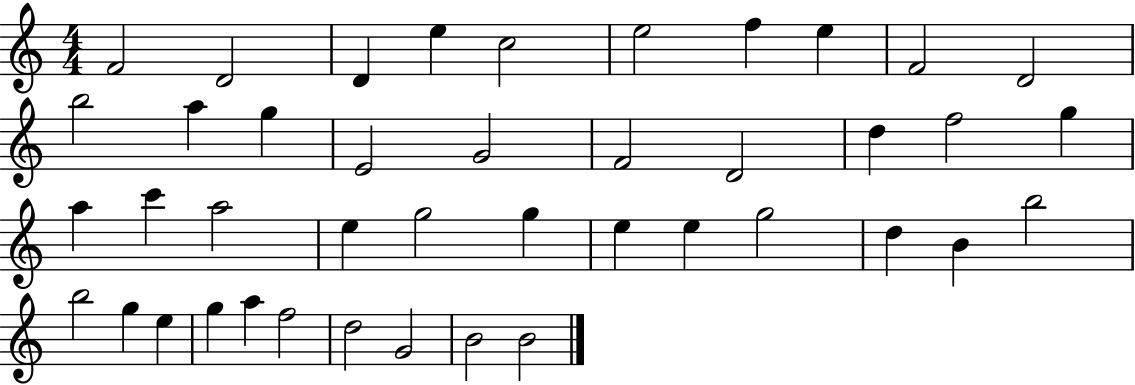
F4/h D4/h D4/q E5/q C5/h E5/h F5/q E5/q F4/h D4/h B5/h A5/q G5/q E4/h G4/h F4/h D4/h D5/q F5/h G5/q A5/q C6/q A5/h E5/q G5/h G5/q E5/q E5/q G5/h D5/q B4/q B5/h B5/h G5/q E5/q G5/q A5/q F5/h D5/h G4/h B4/h B4/h